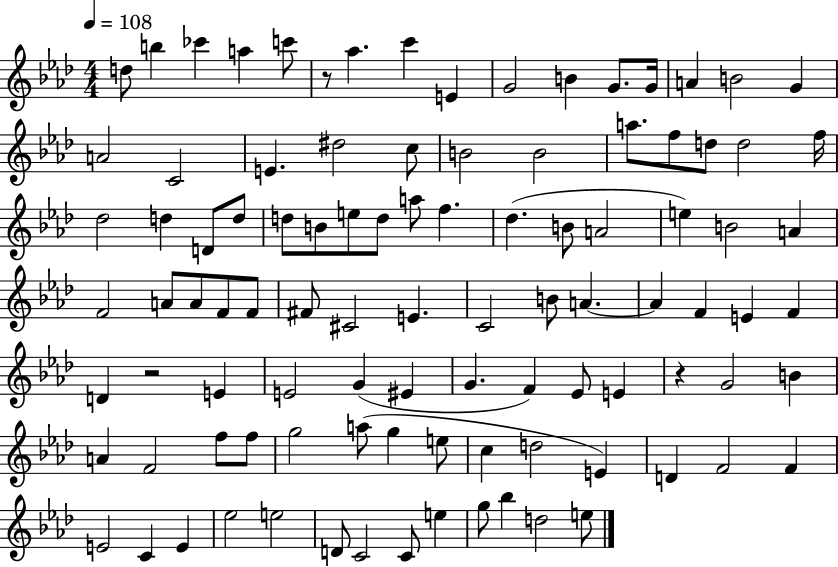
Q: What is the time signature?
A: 4/4